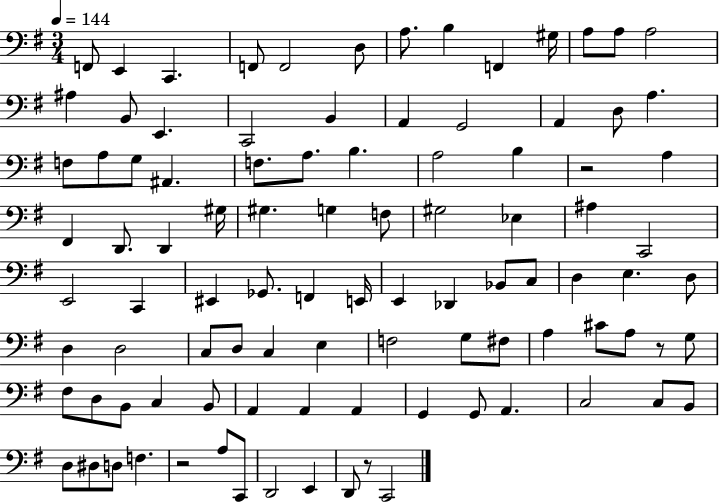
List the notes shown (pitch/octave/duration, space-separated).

F2/e E2/q C2/q. F2/e F2/h D3/e A3/e. B3/q F2/q G#3/s A3/e A3/e A3/h A#3/q B2/e E2/q. C2/h B2/q A2/q G2/h A2/q D3/e A3/q. F3/e A3/e G3/e A#2/q. F3/e. A3/e. B3/q. A3/h B3/q R/h A3/q F#2/q D2/e. D2/q G#3/s G#3/q. G3/q F3/e G#3/h Eb3/q A#3/q C2/h E2/h C2/q E#2/q Gb2/e. F2/q E2/s E2/q Db2/q Bb2/e C3/e D3/q E3/q. D3/e D3/q D3/h C3/e D3/e C3/q E3/q F3/h G3/e F#3/e A3/q C#4/e A3/e R/e G3/e F#3/e D3/e B2/e C3/q B2/e A2/q A2/q A2/q G2/q G2/e A2/q. C3/h C3/e B2/e D3/e D#3/e D3/e F3/q. R/h A3/e C2/e D2/h E2/q D2/e R/e C2/h